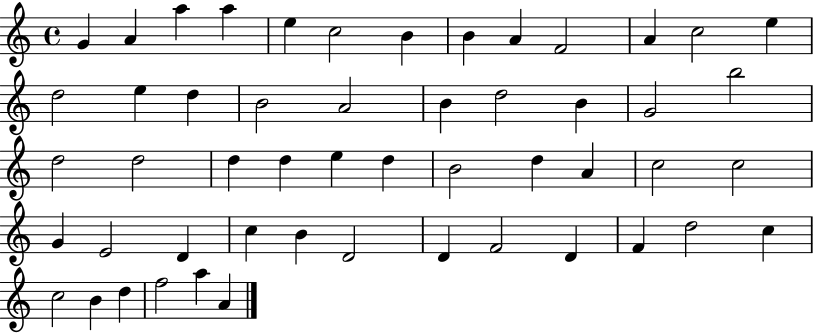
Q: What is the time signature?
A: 4/4